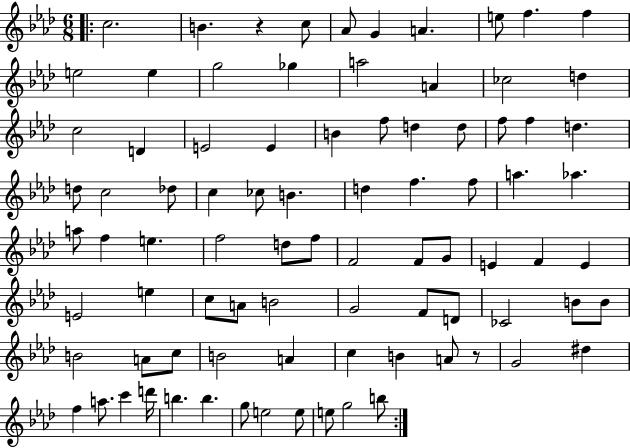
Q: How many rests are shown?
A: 2